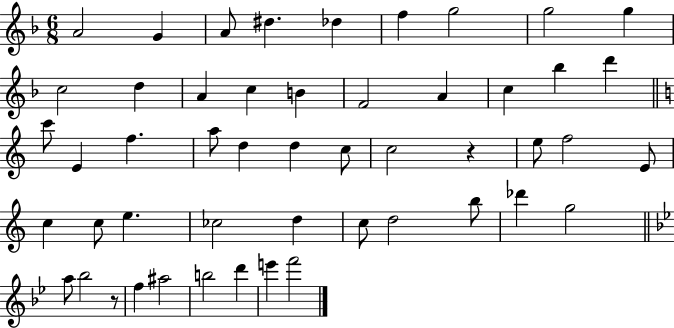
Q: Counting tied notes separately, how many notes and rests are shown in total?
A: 50